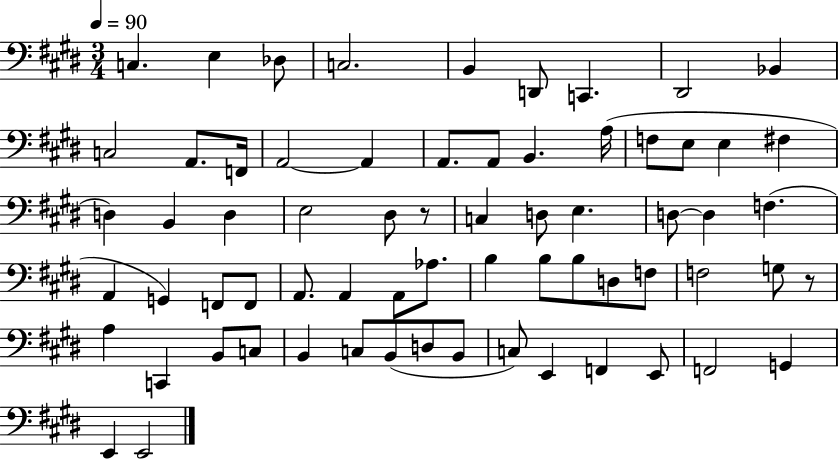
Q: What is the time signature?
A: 3/4